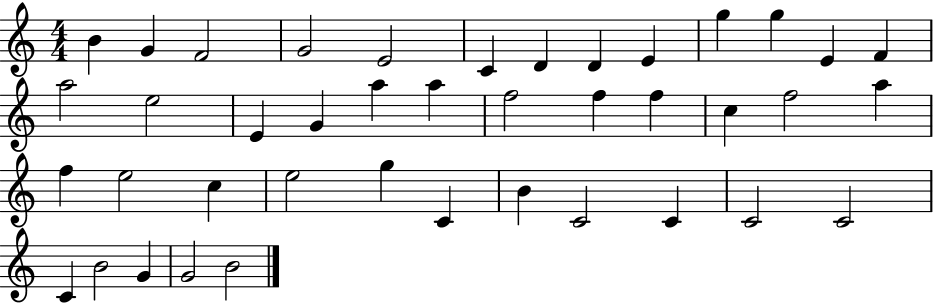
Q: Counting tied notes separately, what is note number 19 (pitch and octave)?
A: A5